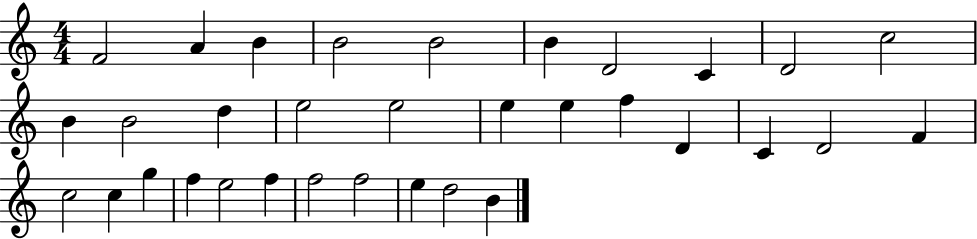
F4/h A4/q B4/q B4/h B4/h B4/q D4/h C4/q D4/h C5/h B4/q B4/h D5/q E5/h E5/h E5/q E5/q F5/q D4/q C4/q D4/h F4/q C5/h C5/q G5/q F5/q E5/h F5/q F5/h F5/h E5/q D5/h B4/q